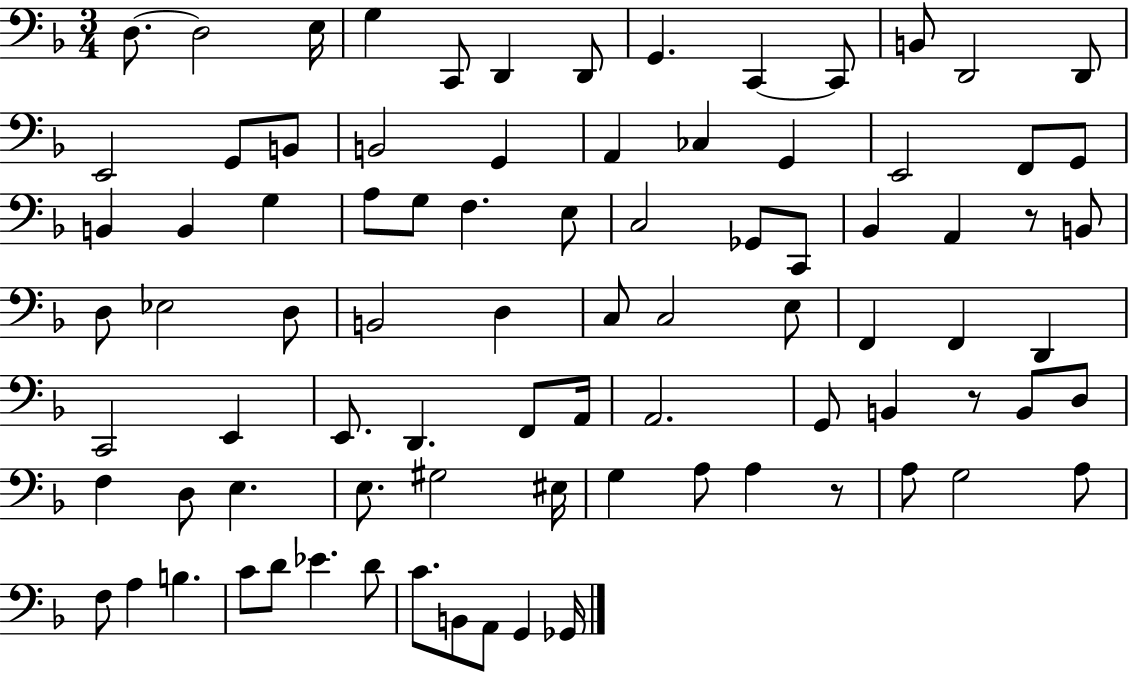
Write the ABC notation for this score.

X:1
T:
M:3/4
L:1/8
K:F clef=bass
D,3/2- D,4 E,/2 | G,2 C,, D,,2 D,, | G,,3 C,,2- C,, | =B,, D,,4 D,, |
E,,4 G,, =B,, | =B,,4 G,,2 | A,,2 _C,2 G,,2 | E,,4 F,, G,, |
=B,,2 =B,,2 G,2 | A, G, F,3 E, | C,4 _G,, C,, | B,,2 A,,2 z =B,, |
D, _E,4 D, | =B,,4 D,2 | C, C,4 E, | F,,2 F,,2 D,,2 |
C,,4 E,,2 | E,,3/2 D,,3 F,, A,,/2 | A,,6 | G,, =B,,2 z =B,, D, |
F,2 D, E,3 | E,3/2 ^G,4 ^E,/2 | G,2 A, A,2 z | A, G,4 A, |
F, A,2 =B,3 | C D _E3 D | C3/2 =B,, A,, G,,2 _G,,/2 |]